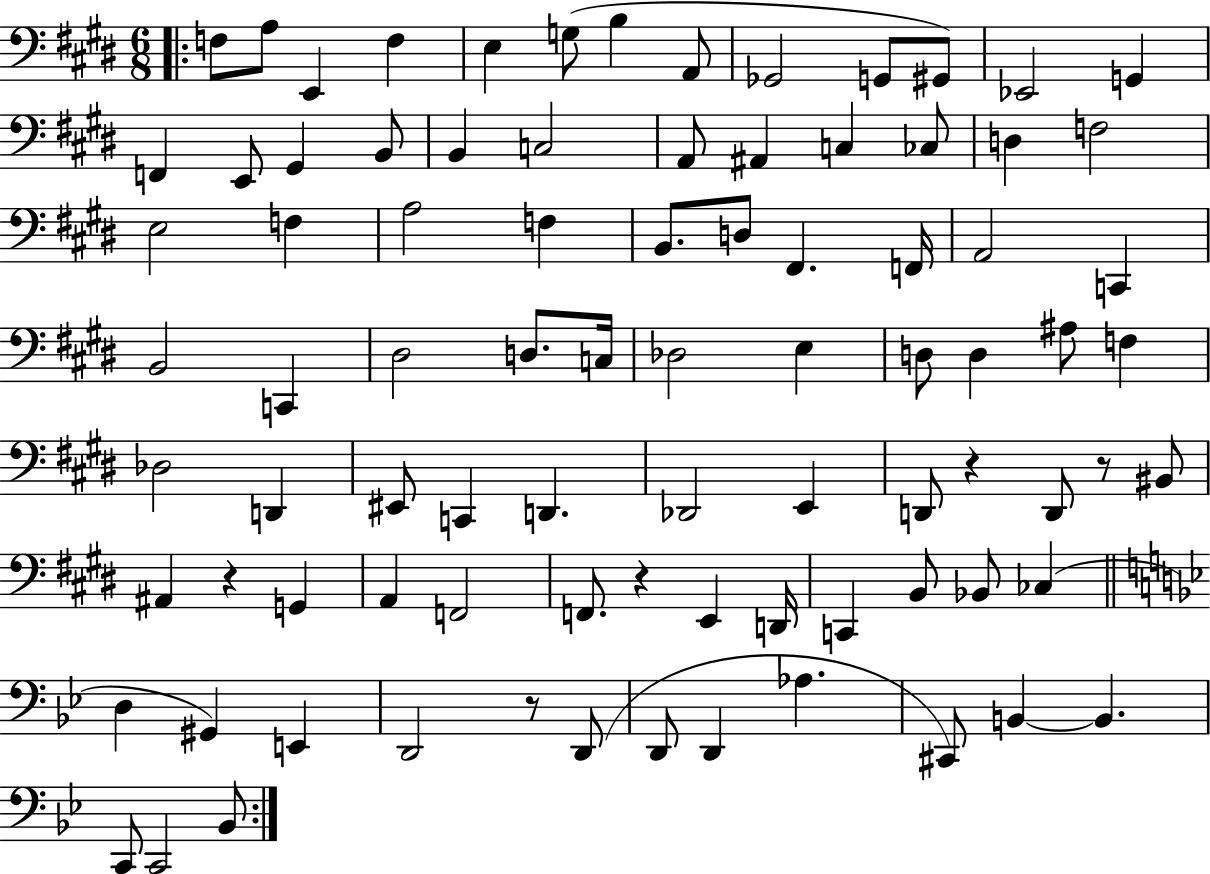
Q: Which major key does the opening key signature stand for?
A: E major